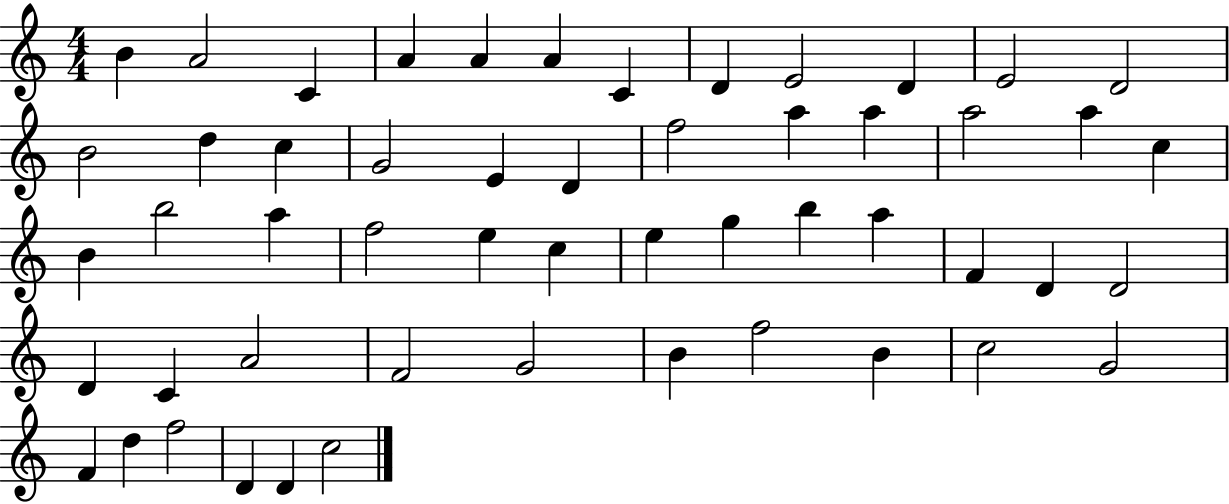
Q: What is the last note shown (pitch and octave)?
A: C5